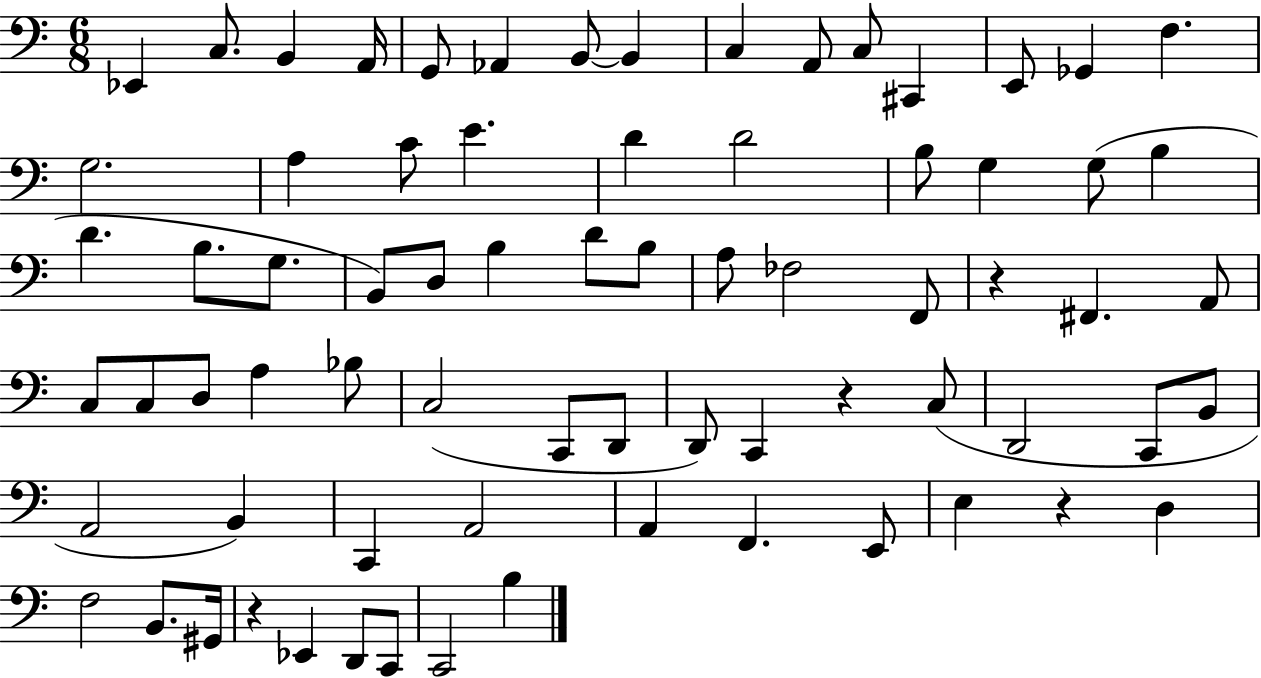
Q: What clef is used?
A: bass